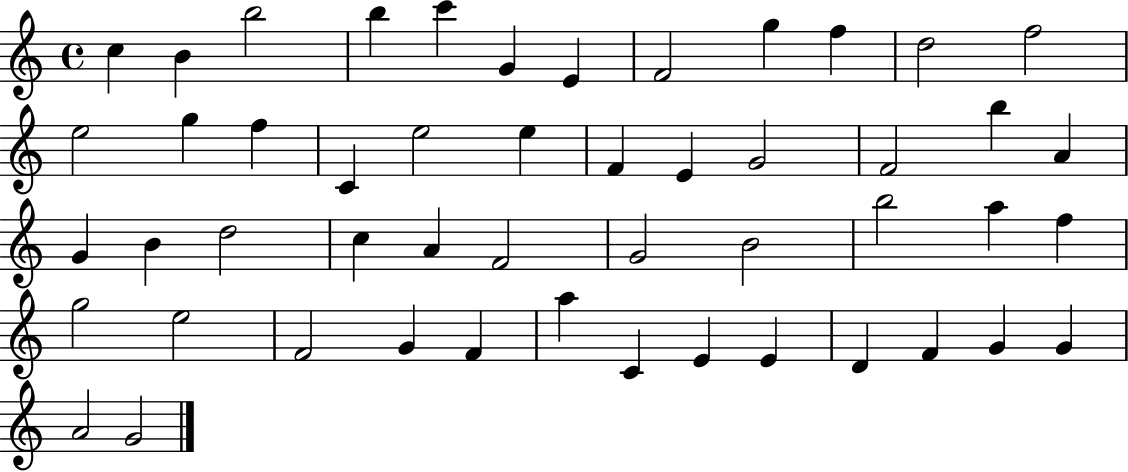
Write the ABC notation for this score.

X:1
T:
M:C
L:1/8
K:C
c2 B2 b4 | b2 c'2 G2 E2 | F4 g2 f2 | d4 f4 |
e4 g2 f2 | C2 e4 e2 | F2 E2 G4 | F4 b2 A2 |
G2 B2 d4 | c2 A2 F4 | G4 B4 | b4 a2 f2 |
g4 e4 | F4 G2 F2 | a2 C2 E2 E2 | D2 F2 G2 G2 |
A4 G4 |]